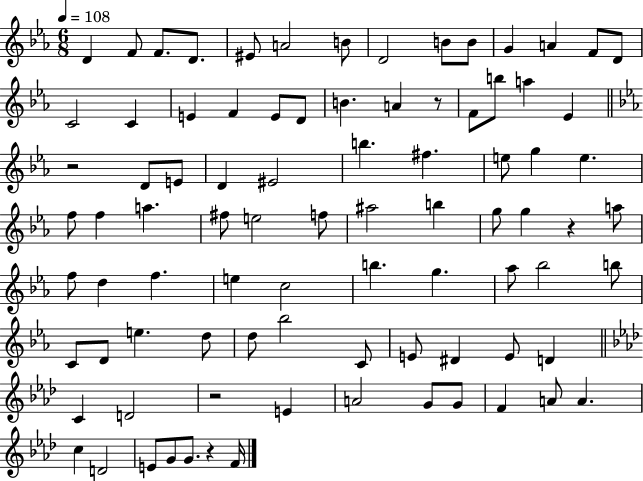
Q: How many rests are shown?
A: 5